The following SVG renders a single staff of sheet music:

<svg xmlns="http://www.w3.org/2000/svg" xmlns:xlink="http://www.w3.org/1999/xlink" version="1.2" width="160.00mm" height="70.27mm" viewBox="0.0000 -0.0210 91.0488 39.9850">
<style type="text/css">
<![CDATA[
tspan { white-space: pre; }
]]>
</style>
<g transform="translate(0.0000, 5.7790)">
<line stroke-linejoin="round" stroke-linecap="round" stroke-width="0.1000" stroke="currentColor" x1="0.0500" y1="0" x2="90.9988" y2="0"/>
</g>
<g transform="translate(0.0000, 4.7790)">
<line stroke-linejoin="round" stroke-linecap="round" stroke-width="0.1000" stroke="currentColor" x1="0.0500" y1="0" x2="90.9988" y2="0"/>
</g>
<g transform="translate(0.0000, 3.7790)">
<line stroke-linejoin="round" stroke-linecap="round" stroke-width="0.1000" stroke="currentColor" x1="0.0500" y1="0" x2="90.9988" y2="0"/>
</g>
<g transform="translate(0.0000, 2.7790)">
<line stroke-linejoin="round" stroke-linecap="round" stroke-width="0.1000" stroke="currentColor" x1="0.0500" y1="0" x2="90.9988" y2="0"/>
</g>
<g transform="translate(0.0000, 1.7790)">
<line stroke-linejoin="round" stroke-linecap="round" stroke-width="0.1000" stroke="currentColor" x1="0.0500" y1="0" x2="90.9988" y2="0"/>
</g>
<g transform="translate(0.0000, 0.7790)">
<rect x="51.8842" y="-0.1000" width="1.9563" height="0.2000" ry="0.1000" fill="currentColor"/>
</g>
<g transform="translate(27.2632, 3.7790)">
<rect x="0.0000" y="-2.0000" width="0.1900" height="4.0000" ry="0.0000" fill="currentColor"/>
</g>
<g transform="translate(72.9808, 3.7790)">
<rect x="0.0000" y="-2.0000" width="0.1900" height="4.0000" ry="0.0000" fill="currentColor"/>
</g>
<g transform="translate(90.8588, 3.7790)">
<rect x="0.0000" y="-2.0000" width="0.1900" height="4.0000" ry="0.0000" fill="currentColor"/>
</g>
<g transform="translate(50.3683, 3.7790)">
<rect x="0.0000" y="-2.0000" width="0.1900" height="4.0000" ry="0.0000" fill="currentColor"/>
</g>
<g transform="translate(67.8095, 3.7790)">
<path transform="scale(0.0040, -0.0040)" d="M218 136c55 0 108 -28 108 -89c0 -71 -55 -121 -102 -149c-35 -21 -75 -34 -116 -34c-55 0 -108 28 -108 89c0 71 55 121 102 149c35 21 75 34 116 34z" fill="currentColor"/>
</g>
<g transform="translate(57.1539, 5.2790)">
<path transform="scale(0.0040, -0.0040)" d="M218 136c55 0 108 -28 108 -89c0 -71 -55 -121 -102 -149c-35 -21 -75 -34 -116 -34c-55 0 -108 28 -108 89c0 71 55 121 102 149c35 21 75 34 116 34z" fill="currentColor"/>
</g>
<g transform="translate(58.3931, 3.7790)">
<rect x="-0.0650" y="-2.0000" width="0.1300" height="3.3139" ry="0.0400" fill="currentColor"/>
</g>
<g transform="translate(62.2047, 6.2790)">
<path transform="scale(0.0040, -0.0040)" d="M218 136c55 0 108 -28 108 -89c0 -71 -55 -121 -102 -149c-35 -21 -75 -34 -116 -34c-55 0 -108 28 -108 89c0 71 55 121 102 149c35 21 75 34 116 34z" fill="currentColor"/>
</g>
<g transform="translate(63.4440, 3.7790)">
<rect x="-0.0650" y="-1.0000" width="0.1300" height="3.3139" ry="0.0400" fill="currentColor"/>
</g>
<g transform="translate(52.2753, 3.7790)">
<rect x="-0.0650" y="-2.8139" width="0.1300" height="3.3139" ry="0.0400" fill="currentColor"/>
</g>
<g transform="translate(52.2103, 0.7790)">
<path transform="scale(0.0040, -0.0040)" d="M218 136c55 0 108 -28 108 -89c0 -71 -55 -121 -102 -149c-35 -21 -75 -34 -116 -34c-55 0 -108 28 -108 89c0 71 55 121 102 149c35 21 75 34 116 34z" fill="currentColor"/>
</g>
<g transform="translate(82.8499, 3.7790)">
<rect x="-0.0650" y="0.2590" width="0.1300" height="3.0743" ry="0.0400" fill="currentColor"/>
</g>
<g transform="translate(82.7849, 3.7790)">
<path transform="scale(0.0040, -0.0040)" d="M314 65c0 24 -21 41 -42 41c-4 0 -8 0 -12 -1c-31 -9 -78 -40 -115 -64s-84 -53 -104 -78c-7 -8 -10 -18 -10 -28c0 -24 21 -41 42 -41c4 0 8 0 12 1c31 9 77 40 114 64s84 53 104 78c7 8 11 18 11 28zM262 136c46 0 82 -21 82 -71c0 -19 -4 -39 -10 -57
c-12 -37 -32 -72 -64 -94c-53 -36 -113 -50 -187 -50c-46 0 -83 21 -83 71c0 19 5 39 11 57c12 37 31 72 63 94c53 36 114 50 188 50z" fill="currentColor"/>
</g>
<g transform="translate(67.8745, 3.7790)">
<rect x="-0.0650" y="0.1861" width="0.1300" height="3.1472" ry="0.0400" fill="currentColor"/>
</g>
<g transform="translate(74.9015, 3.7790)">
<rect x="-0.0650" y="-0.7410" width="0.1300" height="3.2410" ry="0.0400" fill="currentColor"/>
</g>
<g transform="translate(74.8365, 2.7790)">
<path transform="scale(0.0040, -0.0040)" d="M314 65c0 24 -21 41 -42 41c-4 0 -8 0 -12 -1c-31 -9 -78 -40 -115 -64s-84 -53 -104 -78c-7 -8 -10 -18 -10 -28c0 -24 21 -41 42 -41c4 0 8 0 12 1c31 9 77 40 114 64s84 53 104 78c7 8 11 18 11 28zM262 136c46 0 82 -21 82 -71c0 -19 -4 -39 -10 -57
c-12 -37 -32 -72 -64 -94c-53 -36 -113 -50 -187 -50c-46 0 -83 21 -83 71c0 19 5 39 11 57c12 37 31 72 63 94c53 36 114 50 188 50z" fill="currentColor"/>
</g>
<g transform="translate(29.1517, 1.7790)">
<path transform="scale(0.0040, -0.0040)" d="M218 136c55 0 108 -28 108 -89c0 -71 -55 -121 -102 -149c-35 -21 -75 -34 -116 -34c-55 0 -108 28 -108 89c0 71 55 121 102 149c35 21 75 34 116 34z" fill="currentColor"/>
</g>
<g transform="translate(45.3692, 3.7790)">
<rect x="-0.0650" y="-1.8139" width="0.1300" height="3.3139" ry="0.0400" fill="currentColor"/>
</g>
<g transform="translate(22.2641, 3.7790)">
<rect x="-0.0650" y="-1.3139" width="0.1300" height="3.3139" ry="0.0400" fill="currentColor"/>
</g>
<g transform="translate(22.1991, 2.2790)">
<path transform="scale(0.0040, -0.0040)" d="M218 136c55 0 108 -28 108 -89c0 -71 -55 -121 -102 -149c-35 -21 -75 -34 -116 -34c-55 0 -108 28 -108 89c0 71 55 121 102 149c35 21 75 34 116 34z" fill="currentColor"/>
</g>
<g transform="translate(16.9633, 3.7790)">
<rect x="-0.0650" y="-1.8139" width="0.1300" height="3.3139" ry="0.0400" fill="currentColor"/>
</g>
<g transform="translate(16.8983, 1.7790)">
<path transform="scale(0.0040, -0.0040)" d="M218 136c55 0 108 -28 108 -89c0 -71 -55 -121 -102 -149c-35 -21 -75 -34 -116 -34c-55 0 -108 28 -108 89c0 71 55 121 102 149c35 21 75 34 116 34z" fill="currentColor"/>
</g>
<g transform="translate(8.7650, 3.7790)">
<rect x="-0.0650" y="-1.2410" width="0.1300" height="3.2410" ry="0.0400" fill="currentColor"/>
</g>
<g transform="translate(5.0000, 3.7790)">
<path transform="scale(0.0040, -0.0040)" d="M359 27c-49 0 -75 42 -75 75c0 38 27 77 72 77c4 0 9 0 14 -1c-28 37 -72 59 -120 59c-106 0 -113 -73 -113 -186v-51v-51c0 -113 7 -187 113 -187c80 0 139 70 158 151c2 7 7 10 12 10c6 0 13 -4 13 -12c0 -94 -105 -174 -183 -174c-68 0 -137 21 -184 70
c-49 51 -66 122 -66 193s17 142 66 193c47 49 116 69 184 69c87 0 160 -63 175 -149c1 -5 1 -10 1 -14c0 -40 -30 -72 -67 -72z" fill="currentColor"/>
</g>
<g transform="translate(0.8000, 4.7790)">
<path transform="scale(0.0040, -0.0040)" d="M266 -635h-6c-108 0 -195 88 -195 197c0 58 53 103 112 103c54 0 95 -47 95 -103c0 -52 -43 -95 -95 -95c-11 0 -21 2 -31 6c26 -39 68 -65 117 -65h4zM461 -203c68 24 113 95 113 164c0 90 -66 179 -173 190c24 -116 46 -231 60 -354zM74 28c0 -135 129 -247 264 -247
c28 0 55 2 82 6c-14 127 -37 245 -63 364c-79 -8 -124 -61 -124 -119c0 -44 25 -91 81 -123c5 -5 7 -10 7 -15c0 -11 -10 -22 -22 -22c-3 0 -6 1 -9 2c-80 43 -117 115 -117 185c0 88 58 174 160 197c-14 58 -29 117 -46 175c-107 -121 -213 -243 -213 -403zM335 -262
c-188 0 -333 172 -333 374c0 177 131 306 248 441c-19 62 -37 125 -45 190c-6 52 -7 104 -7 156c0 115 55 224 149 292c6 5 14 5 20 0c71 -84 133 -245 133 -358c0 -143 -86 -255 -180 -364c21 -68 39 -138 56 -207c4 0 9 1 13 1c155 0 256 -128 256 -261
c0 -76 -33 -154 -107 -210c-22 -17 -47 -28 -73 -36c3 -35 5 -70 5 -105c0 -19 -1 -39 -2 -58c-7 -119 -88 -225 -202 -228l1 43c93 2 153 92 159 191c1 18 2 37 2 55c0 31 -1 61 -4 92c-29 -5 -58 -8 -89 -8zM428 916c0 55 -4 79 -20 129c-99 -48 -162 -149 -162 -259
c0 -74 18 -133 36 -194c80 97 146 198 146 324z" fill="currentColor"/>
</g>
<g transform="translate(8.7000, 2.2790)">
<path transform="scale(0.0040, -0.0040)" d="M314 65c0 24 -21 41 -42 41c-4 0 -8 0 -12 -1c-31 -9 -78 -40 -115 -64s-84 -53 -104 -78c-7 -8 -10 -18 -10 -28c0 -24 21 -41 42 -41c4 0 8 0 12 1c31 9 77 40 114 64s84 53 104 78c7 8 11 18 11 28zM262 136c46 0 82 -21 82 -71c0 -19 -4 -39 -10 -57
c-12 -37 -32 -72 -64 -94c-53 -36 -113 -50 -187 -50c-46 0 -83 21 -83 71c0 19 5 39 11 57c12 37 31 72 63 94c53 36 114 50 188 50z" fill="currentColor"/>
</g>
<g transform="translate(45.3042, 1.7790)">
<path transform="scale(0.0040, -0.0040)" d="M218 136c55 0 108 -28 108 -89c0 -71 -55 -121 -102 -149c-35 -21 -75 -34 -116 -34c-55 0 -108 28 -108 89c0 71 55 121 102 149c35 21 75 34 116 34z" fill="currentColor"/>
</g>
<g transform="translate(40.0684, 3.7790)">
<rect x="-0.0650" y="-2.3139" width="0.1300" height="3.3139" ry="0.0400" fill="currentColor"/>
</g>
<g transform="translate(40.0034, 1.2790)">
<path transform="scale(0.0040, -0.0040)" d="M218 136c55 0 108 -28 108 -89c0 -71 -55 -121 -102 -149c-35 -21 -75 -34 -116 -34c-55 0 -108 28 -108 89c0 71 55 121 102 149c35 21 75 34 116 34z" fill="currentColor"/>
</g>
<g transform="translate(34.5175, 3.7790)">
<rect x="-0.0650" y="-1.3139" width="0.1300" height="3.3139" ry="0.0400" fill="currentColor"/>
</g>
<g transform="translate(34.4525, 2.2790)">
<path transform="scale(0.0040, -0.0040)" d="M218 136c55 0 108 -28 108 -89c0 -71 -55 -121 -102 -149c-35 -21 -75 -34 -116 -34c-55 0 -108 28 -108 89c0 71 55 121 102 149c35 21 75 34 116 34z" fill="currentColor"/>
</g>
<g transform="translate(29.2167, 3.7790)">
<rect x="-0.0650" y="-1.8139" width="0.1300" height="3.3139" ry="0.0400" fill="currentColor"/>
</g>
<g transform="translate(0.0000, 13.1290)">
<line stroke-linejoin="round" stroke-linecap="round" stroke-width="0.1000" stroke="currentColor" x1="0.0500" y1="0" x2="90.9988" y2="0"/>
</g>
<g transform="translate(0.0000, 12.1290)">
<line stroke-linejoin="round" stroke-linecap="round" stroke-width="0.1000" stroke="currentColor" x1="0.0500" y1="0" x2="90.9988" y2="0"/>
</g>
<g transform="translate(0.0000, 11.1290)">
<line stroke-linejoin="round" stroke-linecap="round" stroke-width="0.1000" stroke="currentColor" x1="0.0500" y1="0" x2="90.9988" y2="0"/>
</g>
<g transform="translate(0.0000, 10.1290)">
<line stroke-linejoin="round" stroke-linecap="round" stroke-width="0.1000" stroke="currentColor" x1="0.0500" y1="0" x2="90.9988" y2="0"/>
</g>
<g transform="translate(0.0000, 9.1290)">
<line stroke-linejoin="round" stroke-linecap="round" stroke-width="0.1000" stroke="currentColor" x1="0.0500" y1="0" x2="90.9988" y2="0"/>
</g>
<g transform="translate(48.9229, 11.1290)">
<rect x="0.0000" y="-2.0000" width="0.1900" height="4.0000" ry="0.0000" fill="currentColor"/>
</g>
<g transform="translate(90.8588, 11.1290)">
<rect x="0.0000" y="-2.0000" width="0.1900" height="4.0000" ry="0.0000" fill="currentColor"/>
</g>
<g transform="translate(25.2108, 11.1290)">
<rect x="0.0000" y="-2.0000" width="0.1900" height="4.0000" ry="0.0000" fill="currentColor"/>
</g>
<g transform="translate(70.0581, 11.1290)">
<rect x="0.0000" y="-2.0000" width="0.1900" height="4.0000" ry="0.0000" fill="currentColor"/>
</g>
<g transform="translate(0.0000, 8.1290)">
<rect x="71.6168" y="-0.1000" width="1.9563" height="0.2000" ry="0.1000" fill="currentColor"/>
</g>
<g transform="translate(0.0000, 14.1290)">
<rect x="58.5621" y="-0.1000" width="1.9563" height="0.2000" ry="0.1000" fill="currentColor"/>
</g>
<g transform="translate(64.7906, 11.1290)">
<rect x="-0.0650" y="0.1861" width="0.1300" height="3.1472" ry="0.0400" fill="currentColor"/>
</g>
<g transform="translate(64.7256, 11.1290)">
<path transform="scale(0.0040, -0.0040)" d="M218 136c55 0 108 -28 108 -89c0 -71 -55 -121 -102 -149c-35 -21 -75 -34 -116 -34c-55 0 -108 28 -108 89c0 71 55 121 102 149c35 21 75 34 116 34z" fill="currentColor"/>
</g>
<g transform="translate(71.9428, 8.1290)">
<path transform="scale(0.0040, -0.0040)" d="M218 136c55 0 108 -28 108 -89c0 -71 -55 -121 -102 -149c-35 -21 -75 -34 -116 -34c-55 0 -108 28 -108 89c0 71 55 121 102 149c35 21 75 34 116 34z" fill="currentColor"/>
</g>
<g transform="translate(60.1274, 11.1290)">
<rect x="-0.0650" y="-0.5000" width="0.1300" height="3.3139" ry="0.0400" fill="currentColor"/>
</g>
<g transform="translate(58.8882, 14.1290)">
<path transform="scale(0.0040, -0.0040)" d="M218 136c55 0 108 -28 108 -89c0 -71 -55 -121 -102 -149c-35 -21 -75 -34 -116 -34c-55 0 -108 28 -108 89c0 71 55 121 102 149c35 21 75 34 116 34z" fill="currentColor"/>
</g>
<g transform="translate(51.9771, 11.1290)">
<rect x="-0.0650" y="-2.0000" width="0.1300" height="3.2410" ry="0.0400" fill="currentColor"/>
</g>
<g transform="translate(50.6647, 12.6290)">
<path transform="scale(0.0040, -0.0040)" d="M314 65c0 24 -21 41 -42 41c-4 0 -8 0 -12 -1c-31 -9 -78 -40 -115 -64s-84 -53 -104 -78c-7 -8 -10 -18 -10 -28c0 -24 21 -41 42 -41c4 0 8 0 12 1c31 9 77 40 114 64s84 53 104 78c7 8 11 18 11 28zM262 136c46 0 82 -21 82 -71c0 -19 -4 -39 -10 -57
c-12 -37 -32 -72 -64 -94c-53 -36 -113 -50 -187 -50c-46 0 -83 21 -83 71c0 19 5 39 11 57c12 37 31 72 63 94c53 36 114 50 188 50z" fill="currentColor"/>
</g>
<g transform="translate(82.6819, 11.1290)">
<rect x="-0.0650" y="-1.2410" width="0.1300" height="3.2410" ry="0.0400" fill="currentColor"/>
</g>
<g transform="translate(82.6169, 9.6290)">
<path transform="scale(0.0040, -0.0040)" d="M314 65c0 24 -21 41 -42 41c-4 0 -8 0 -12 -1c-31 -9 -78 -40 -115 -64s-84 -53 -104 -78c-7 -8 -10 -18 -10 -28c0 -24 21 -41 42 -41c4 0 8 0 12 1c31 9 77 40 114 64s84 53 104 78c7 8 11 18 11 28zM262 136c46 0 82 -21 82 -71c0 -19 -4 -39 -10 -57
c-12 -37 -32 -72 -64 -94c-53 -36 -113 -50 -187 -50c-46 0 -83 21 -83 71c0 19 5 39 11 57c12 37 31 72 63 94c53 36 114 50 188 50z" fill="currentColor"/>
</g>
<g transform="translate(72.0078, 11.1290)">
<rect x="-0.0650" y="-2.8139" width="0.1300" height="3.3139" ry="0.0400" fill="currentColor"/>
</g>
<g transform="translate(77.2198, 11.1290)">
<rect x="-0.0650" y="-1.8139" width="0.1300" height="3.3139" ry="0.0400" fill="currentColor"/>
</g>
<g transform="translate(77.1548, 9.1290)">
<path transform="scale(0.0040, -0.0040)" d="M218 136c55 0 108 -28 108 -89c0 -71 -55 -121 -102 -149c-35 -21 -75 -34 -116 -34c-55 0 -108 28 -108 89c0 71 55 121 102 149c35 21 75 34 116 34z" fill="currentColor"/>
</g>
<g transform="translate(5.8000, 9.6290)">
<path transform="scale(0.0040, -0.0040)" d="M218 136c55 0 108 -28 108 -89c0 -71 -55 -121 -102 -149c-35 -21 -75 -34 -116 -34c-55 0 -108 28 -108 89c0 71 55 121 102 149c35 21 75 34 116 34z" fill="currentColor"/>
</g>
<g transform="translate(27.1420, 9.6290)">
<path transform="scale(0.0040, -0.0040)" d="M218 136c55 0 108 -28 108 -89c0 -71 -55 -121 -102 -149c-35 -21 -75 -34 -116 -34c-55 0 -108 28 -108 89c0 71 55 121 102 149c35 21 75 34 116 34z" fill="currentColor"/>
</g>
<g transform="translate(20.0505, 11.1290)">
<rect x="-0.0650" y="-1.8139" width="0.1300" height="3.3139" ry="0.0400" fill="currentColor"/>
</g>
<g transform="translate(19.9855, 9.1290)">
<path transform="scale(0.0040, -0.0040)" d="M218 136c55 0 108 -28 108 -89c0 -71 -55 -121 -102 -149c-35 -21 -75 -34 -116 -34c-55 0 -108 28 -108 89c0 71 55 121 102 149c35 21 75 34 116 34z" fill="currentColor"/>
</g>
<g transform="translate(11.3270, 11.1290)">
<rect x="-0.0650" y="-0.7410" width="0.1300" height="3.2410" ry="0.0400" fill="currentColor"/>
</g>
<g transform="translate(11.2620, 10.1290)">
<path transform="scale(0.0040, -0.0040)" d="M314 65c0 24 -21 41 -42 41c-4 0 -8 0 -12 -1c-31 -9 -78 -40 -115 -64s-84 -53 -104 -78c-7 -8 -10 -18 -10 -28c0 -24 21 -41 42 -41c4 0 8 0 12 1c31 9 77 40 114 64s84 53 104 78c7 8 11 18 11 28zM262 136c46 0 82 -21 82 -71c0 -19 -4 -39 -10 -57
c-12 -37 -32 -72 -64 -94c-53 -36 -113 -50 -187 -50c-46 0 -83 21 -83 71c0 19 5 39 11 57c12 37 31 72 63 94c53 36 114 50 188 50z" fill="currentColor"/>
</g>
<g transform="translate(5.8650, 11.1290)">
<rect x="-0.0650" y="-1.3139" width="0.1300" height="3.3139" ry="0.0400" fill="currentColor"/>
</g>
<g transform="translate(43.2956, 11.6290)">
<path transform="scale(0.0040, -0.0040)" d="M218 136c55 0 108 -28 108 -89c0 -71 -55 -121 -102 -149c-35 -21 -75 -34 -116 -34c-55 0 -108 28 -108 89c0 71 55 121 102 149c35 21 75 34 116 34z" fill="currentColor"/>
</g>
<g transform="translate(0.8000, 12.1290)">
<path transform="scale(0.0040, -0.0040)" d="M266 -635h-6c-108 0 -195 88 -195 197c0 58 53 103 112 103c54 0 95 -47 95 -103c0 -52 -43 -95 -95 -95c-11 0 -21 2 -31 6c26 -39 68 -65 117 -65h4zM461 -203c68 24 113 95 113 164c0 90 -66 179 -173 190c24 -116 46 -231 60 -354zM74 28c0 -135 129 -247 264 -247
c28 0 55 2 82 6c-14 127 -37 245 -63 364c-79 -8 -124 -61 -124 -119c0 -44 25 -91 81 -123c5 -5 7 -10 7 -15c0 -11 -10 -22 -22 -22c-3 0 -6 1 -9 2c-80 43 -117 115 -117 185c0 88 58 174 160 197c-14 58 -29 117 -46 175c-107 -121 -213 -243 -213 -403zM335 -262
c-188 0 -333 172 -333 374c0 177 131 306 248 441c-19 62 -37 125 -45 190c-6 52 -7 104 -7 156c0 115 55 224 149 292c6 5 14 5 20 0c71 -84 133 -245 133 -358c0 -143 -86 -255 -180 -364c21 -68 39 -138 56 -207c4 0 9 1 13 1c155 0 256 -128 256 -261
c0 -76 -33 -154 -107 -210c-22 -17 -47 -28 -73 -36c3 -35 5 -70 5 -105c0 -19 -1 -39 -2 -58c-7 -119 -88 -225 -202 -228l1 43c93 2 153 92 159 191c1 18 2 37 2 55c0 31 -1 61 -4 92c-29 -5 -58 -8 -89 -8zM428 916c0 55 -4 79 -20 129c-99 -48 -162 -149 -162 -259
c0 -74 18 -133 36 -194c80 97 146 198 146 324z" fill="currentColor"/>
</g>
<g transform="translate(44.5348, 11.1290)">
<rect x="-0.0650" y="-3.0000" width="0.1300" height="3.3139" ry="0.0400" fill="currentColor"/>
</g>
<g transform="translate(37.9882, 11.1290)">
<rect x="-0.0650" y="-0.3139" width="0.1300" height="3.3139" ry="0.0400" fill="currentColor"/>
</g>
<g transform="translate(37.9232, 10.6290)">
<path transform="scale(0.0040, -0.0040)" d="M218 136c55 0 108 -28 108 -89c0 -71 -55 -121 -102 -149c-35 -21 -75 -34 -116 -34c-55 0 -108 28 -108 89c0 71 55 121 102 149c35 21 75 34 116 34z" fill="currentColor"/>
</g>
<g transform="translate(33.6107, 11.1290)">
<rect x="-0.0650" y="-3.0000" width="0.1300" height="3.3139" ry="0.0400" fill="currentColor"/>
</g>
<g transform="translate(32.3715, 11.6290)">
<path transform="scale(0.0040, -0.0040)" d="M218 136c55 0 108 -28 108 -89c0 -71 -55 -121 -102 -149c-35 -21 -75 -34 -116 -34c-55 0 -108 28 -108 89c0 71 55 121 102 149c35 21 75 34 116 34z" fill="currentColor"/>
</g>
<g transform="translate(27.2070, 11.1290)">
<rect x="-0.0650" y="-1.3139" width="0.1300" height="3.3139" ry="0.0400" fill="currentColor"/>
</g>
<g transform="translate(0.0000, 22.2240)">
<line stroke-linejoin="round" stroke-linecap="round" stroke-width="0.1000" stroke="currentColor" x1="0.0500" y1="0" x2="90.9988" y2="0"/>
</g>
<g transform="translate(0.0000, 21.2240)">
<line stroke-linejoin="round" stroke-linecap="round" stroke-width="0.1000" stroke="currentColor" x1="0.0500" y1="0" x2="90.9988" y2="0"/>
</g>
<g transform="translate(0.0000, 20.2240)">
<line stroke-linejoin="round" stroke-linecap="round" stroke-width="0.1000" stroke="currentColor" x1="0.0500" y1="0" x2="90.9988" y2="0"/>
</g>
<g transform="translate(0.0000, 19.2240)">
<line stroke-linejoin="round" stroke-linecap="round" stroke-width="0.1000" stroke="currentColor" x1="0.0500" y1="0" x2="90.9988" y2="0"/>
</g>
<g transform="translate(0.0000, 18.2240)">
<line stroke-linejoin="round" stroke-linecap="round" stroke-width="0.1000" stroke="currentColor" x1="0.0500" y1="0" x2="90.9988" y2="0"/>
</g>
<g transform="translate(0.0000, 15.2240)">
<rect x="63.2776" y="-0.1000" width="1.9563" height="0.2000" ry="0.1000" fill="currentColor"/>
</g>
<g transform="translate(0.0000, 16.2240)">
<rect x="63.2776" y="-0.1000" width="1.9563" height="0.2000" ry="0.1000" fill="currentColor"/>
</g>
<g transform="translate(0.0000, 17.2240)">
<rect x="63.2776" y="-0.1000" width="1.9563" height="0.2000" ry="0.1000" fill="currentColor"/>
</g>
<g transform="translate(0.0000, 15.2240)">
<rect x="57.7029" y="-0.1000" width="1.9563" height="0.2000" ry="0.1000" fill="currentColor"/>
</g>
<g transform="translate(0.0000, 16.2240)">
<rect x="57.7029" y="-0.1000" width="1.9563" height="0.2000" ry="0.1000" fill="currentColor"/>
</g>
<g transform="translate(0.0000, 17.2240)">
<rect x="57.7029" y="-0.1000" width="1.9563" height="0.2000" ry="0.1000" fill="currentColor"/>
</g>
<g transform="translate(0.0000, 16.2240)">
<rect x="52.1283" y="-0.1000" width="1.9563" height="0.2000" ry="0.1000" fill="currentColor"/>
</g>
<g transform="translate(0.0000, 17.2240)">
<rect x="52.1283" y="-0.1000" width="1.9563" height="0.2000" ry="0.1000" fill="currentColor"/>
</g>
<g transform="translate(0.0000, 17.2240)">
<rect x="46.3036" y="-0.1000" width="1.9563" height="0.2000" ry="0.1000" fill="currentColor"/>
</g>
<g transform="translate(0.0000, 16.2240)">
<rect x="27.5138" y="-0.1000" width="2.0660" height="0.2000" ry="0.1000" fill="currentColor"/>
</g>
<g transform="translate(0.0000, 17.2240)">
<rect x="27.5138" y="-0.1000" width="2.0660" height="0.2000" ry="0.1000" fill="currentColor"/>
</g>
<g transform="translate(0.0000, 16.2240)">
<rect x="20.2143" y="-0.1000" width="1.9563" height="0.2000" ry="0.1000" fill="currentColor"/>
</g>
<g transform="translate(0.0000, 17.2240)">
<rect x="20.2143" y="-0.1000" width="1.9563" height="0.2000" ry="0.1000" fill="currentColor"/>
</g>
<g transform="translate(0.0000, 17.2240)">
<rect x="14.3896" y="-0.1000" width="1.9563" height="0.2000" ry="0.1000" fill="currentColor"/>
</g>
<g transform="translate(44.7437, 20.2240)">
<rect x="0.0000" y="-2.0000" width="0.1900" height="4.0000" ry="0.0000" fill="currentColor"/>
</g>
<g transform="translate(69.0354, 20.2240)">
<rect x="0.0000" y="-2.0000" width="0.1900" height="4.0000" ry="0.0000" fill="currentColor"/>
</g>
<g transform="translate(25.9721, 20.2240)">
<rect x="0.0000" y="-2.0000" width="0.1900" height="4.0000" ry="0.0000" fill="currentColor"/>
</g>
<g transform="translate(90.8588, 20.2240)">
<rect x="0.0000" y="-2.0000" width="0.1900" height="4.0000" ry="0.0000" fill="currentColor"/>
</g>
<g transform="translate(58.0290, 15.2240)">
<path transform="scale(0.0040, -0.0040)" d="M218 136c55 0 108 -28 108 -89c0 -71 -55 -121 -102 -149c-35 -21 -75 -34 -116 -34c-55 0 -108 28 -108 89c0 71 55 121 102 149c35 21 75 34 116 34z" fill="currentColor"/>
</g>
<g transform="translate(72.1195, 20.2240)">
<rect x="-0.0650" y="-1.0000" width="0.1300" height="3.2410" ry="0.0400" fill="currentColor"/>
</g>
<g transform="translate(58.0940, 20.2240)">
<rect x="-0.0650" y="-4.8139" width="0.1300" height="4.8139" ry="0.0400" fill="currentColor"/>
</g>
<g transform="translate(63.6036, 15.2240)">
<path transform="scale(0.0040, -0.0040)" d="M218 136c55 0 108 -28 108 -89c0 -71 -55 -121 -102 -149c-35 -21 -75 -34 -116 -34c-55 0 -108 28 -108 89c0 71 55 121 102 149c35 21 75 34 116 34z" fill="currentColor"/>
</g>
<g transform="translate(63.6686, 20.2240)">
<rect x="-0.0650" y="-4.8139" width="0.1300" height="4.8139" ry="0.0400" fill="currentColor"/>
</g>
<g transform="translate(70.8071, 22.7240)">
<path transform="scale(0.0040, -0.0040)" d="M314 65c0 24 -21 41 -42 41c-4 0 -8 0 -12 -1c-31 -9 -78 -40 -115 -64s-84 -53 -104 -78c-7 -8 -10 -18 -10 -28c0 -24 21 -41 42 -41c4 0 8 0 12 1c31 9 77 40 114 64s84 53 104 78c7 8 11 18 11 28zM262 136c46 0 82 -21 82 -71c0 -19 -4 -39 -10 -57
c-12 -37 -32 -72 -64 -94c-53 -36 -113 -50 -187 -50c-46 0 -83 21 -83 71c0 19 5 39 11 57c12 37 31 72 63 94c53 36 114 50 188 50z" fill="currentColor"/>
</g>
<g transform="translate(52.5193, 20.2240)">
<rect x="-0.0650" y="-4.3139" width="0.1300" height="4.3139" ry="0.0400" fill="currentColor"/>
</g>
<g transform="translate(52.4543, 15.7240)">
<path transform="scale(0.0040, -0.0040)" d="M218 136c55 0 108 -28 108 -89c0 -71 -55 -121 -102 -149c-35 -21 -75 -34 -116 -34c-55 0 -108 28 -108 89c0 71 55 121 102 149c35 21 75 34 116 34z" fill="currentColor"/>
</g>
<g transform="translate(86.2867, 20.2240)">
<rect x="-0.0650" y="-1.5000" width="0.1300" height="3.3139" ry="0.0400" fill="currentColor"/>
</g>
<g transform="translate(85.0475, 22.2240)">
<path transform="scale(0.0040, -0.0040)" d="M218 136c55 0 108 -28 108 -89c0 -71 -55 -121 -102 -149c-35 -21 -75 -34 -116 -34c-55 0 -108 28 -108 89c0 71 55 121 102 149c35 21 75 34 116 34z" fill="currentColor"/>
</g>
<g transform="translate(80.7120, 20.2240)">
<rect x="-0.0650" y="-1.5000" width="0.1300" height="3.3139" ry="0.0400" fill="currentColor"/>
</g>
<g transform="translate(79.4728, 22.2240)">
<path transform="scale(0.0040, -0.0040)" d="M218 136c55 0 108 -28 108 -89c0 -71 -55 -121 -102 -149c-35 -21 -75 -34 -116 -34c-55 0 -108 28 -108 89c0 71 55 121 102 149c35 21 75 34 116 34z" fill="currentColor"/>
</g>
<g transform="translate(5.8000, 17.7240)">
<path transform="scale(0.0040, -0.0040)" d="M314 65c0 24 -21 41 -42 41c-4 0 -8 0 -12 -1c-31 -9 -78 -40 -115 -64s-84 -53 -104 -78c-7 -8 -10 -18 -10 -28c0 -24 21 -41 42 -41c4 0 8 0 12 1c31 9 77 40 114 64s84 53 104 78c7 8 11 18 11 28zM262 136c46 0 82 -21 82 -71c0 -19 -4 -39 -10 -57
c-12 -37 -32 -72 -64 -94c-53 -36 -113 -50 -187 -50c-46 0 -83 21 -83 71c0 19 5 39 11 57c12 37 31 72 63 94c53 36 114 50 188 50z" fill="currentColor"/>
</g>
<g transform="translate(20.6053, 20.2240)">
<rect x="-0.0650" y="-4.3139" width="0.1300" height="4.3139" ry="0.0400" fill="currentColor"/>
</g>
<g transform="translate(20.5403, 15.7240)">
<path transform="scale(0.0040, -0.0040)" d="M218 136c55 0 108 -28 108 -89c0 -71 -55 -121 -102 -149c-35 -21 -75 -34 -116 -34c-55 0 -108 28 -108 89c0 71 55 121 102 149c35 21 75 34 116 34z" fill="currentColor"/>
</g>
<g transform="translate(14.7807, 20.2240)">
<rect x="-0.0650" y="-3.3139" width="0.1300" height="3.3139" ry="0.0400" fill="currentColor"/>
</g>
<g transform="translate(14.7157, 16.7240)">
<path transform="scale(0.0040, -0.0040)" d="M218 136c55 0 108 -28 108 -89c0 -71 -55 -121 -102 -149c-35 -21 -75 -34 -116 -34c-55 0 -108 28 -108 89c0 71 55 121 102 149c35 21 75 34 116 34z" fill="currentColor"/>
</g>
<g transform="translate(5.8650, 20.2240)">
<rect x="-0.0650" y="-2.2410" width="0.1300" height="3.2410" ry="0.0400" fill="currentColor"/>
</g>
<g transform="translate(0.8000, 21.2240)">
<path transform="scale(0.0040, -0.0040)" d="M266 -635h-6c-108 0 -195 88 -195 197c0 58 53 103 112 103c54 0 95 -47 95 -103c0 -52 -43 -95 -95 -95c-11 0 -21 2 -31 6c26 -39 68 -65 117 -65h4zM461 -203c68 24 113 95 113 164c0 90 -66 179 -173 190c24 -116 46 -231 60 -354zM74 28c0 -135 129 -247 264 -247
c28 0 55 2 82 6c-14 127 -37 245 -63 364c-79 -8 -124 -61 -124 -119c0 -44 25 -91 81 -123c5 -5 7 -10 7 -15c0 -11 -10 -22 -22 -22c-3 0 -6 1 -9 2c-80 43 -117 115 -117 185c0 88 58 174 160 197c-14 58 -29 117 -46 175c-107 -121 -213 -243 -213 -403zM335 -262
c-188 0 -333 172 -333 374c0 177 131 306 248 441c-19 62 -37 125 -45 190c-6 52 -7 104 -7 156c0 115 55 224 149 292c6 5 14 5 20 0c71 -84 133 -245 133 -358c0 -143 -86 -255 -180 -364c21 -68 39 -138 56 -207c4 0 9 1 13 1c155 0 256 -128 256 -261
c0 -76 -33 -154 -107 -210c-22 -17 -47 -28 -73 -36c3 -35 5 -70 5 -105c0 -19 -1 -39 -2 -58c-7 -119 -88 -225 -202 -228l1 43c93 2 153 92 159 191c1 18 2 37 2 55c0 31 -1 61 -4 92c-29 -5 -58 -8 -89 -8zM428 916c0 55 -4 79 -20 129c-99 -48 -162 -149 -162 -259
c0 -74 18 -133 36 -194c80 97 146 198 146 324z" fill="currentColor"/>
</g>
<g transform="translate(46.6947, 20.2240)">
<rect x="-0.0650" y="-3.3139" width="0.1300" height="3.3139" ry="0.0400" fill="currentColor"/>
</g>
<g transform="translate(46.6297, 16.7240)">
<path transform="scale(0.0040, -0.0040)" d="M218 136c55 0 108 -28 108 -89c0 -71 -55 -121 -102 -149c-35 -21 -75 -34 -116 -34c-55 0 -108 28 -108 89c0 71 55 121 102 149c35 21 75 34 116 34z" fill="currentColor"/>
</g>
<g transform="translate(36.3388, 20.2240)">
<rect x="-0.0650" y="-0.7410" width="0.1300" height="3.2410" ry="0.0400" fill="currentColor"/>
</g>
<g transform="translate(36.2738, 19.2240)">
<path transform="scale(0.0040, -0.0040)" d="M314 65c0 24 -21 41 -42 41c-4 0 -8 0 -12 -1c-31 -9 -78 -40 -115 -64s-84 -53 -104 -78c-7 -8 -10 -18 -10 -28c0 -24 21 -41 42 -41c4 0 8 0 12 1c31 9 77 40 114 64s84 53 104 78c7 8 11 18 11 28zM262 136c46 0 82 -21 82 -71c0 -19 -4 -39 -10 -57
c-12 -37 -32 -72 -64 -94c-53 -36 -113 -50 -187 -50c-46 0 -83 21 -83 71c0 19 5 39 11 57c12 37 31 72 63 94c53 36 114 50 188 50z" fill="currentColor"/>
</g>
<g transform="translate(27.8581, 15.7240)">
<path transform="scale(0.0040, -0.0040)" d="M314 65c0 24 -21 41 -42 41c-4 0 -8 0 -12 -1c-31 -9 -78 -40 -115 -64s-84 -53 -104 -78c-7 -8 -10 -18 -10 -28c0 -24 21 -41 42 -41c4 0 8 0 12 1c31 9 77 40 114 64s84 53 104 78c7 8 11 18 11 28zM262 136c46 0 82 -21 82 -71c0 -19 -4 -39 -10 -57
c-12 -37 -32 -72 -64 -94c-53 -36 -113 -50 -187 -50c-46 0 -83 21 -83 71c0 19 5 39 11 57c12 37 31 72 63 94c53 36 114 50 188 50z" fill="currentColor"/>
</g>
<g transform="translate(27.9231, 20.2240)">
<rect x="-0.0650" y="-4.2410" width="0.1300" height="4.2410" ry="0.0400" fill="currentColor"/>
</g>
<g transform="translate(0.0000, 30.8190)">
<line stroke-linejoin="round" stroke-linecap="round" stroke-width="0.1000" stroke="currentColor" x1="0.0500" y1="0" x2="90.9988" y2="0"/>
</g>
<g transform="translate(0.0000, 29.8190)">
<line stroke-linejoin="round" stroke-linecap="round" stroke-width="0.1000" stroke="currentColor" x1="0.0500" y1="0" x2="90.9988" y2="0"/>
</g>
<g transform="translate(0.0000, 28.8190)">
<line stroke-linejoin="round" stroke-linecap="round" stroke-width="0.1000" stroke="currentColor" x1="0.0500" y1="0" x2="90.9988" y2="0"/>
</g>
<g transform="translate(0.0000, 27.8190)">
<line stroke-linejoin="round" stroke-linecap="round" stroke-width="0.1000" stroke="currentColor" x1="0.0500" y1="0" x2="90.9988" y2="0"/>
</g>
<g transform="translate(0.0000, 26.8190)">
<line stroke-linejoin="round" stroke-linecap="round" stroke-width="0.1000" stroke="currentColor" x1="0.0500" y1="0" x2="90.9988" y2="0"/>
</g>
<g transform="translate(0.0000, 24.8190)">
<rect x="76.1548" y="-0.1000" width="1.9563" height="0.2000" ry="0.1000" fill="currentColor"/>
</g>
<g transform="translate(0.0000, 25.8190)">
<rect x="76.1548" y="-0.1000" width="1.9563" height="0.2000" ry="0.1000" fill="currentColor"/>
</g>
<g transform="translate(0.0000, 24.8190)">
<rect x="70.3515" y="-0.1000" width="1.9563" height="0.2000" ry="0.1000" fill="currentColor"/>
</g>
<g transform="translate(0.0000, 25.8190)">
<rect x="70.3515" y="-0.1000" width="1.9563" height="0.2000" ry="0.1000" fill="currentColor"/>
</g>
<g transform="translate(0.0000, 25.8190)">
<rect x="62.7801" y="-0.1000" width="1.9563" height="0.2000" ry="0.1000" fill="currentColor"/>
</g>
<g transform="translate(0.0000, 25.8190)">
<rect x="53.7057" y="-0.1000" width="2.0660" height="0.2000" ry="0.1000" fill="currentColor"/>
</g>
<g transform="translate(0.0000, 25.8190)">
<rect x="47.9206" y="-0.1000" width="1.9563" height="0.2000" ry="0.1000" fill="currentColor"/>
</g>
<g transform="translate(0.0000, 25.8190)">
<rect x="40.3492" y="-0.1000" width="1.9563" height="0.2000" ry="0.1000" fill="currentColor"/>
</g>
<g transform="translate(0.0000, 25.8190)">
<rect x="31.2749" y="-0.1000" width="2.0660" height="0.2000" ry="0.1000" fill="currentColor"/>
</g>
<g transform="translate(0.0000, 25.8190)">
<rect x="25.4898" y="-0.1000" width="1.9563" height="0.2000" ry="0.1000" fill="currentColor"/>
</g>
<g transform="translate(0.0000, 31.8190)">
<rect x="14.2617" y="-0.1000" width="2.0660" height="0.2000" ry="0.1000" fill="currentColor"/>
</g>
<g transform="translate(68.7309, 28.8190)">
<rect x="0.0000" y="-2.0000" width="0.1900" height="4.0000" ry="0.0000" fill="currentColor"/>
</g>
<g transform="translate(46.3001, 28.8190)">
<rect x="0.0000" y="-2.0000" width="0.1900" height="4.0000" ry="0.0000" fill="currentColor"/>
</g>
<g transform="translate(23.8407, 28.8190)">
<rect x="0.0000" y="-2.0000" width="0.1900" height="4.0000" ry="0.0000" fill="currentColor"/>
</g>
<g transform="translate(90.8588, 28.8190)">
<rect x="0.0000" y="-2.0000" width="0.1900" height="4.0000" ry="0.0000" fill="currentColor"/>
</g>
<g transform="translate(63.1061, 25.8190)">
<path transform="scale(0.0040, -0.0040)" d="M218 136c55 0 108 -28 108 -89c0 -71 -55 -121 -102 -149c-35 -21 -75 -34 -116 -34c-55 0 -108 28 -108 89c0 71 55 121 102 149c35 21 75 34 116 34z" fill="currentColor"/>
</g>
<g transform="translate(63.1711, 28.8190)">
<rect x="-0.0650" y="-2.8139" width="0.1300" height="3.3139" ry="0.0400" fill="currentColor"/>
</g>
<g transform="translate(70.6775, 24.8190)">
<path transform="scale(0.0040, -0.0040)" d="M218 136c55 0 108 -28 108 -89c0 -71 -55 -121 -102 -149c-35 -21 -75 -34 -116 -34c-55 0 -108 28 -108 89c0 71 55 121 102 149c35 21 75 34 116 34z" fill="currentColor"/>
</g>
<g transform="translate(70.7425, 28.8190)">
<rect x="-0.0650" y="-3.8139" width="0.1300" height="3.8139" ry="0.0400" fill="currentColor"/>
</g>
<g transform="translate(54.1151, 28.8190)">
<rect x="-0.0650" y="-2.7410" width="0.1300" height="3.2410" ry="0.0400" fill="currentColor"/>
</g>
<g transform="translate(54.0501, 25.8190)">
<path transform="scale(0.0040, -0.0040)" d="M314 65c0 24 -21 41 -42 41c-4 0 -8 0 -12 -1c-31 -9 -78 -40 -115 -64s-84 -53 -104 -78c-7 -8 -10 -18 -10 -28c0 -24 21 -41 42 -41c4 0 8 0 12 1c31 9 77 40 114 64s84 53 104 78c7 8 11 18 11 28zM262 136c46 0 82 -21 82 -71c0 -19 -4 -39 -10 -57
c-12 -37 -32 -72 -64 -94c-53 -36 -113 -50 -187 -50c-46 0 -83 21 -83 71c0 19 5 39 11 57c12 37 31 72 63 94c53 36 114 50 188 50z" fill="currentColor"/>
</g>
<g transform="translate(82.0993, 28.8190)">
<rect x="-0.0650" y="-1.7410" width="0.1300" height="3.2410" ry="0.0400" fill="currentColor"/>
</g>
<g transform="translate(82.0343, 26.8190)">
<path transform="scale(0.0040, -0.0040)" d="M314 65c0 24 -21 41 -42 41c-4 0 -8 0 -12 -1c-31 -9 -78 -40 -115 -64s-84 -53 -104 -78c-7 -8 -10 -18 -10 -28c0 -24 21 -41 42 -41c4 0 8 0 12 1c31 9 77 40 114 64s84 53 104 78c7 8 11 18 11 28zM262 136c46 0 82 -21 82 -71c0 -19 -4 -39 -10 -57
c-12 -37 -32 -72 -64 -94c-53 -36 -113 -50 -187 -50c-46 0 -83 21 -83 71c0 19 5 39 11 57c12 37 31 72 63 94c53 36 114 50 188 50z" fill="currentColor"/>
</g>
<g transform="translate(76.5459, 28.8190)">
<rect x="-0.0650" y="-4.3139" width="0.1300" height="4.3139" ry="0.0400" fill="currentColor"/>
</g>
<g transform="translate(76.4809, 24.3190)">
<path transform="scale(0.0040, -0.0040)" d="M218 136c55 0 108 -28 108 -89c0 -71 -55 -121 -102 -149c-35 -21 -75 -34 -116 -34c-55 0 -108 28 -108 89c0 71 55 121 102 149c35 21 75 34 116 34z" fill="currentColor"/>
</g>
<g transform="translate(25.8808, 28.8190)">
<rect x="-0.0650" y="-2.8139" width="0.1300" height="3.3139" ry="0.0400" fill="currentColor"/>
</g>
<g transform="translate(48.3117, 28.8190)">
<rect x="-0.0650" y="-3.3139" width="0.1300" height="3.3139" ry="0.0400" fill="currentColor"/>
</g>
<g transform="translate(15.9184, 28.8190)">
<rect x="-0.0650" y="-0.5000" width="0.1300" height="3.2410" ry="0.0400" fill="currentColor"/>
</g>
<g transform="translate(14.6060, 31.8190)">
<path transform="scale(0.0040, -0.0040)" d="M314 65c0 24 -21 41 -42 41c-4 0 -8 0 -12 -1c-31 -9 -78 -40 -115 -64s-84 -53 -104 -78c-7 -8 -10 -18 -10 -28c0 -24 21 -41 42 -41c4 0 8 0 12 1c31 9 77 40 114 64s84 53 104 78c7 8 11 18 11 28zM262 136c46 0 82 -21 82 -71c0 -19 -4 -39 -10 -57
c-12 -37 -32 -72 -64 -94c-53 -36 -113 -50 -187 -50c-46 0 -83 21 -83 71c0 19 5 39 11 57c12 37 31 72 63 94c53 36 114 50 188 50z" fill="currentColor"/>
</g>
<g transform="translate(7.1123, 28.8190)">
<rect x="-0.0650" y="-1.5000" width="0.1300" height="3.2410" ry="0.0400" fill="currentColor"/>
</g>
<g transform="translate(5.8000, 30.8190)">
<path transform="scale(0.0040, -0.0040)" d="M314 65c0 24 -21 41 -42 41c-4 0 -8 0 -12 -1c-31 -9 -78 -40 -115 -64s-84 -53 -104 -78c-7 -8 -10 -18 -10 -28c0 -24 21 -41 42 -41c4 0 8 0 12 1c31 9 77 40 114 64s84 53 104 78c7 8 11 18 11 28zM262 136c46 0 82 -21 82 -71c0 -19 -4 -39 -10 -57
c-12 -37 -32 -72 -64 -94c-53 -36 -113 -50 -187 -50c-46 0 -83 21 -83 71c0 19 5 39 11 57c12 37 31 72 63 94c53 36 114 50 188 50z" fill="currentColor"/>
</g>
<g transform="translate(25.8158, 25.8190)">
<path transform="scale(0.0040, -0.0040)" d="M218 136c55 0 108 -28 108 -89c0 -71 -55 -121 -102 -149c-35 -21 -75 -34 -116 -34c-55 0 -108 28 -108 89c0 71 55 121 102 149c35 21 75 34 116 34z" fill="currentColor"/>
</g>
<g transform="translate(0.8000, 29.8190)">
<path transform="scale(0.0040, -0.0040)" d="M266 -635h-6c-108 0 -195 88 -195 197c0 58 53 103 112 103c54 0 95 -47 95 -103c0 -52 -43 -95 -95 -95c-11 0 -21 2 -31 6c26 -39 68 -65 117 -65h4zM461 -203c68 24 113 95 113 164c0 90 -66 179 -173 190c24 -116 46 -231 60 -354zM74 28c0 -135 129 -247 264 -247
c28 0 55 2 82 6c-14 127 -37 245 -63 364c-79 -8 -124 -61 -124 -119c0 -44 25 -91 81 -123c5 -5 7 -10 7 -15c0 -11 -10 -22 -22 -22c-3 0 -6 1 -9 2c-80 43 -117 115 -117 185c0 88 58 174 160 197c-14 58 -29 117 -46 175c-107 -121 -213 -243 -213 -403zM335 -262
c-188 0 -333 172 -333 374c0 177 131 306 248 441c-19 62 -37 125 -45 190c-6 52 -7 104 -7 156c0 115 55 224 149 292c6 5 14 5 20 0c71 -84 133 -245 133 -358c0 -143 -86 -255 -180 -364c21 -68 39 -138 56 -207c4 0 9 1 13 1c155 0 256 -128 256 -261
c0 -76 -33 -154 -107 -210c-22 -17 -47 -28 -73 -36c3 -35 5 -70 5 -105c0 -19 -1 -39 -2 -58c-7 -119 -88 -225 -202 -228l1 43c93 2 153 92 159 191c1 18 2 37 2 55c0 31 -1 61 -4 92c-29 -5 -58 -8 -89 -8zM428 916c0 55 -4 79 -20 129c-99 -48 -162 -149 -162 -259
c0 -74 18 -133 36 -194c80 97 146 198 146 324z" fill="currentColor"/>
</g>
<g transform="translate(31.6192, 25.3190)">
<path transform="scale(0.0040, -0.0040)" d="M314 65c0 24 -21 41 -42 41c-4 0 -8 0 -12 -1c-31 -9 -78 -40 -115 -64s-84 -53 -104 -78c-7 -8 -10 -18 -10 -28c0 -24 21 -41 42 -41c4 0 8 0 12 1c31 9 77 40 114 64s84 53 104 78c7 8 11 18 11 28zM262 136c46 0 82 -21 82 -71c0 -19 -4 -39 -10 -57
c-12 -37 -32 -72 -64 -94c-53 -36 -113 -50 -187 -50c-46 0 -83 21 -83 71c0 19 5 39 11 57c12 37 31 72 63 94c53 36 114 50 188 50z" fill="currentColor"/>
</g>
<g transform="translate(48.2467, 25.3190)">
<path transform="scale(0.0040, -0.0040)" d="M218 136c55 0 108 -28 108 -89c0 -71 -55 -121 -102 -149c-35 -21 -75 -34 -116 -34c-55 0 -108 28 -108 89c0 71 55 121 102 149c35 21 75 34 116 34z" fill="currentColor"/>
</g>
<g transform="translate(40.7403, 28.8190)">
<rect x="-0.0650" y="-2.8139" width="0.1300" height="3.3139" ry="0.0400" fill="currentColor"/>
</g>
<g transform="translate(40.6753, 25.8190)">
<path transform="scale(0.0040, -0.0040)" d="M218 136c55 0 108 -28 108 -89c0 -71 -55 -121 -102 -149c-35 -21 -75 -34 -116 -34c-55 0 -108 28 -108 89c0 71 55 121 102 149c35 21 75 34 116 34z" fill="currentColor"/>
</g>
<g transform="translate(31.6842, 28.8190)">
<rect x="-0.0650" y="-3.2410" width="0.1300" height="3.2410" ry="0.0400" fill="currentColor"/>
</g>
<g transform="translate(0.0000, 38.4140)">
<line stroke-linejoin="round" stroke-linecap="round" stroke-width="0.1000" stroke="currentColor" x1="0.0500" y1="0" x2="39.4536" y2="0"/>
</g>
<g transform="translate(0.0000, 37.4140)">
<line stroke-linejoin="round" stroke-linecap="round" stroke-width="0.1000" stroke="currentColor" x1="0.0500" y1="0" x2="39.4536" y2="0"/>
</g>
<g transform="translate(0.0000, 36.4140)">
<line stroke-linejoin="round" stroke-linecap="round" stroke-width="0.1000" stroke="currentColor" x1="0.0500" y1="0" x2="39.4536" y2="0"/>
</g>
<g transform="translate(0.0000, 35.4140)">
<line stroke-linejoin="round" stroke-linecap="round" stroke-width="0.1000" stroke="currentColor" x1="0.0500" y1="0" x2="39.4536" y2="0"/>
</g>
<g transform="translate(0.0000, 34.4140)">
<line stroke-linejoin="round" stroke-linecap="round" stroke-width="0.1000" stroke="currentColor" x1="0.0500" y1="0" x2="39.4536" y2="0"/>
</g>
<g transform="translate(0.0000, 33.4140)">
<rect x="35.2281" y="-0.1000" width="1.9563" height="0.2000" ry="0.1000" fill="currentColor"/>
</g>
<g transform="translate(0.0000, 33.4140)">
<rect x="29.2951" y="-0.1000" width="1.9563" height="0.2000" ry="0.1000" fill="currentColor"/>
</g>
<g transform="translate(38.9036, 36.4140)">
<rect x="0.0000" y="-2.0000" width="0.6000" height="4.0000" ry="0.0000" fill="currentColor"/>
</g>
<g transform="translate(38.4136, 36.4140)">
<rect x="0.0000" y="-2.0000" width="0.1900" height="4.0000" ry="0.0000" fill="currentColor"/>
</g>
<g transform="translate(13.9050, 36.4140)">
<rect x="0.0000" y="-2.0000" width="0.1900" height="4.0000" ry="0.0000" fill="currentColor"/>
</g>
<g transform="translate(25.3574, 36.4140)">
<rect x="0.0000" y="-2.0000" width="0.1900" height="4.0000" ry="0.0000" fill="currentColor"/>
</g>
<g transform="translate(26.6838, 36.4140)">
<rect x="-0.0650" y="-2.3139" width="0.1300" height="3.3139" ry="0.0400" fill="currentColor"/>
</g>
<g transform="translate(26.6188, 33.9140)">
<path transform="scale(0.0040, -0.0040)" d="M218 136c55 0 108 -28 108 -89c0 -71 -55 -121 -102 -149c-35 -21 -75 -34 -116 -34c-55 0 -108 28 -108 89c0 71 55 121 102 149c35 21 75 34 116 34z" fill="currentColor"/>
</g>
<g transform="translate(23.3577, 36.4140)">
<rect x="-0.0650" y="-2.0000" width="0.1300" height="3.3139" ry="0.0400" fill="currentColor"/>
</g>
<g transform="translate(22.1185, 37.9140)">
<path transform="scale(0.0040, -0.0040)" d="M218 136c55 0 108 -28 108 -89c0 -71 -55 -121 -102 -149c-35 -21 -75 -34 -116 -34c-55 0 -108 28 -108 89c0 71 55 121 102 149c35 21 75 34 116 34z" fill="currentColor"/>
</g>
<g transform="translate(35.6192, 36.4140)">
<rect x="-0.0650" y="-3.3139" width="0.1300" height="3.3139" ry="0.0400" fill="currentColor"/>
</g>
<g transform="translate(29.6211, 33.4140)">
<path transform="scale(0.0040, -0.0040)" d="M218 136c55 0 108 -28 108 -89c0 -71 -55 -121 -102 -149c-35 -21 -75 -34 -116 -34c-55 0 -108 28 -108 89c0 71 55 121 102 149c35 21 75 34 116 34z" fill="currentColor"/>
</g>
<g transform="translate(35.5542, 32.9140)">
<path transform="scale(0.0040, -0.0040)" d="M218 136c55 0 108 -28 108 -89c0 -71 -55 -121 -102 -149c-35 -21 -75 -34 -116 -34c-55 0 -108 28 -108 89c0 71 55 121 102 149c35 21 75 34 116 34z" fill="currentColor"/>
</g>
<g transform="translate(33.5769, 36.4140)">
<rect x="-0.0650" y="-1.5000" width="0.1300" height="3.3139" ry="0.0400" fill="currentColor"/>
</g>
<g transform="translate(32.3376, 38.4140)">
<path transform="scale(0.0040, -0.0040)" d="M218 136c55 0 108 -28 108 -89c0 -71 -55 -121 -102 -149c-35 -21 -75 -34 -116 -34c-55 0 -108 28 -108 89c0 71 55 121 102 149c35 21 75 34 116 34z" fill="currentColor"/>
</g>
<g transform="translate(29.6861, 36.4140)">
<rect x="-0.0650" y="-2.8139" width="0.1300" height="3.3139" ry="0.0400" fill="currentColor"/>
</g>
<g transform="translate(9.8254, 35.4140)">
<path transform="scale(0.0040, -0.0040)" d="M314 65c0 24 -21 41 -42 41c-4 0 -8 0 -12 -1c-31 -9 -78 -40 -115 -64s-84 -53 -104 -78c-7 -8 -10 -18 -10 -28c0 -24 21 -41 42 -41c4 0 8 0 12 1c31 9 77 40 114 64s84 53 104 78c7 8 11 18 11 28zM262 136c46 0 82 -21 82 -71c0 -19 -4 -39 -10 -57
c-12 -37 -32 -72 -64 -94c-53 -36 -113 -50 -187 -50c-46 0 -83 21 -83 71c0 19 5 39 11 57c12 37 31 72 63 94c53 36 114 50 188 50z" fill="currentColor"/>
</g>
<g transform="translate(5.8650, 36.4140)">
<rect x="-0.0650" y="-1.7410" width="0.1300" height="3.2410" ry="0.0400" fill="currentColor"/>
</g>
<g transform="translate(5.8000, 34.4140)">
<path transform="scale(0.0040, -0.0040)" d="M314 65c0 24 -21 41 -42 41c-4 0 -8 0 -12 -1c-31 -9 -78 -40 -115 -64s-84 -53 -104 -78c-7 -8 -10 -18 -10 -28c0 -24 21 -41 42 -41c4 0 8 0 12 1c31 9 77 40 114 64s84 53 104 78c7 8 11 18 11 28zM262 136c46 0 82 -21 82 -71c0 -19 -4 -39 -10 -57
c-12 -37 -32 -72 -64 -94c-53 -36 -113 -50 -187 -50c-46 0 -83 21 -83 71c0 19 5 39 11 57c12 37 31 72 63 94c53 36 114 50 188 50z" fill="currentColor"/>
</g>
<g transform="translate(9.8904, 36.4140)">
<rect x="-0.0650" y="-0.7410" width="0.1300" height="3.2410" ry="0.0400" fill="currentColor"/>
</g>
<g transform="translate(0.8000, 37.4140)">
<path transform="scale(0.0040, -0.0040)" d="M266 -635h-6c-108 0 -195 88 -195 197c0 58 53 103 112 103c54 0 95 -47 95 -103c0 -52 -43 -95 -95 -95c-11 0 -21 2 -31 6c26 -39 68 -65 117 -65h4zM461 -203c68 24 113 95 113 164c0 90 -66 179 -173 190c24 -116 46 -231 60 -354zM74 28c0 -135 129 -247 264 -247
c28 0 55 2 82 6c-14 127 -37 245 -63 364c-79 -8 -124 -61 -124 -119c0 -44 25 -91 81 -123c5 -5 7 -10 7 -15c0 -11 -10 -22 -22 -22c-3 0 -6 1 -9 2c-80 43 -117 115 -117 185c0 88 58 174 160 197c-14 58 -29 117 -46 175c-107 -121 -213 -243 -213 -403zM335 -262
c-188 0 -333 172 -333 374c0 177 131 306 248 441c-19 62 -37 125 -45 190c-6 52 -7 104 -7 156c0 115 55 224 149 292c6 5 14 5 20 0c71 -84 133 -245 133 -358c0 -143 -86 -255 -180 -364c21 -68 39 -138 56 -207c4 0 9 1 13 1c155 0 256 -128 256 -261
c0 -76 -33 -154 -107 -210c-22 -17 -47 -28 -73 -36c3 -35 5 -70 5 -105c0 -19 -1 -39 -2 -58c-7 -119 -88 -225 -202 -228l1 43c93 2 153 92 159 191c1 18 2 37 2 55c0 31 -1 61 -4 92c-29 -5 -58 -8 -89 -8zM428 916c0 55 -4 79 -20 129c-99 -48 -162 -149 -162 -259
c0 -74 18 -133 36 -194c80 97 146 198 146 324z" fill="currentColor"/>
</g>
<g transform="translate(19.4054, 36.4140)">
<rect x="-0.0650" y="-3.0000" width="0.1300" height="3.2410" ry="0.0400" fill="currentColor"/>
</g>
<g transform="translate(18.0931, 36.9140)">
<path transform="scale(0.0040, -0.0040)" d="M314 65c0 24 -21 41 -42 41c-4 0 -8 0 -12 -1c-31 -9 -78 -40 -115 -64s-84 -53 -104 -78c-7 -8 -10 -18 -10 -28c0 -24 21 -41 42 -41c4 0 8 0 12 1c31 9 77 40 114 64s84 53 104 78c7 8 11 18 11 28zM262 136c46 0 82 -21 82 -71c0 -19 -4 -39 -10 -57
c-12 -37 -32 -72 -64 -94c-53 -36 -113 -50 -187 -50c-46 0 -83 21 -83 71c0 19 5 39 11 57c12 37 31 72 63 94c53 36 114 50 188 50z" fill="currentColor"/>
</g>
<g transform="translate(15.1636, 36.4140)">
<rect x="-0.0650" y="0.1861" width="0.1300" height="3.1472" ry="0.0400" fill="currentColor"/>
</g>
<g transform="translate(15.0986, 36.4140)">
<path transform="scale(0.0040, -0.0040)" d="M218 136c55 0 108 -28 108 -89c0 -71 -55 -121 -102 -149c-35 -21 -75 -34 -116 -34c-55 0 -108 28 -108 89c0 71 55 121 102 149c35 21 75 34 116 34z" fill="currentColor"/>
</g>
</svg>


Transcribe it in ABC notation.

X:1
T:
M:C
L:1/8
K:C
e4 f2 e2 | f2 e2 g2 f2 | a2 F2 D2 B2 | d4 B4 |
e2 d4 f2 | e2 A2 c2 A2 | F4 C2 B2 | a2 f2 e4 |
g4 b2 d'2 | d'4 d4 | b2 d'2 e'2 e'2 | D4 E2 E2 |
E4 C4 | a2 b4 a2 | b2 a4 a2 | c'2 d'2 f4 |
f4 d4 | B2 A4 F2 | g2 a2 E2 b2 |]